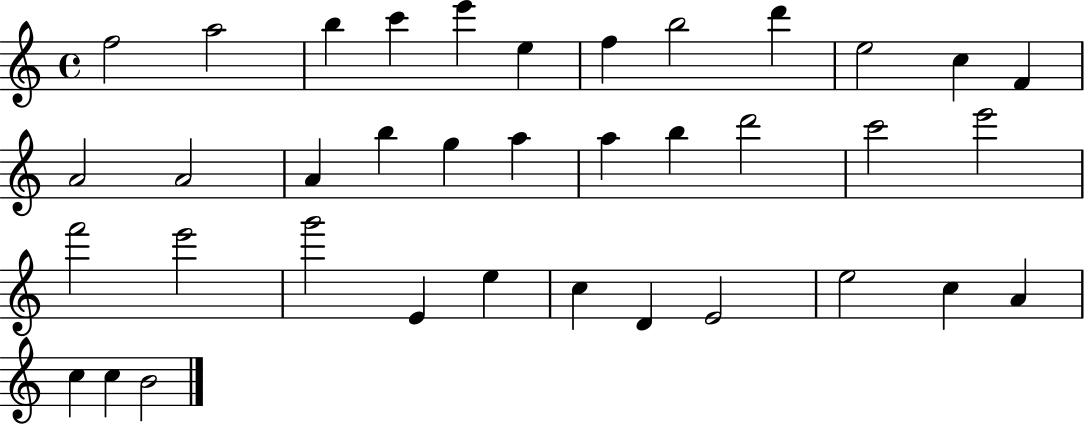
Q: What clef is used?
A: treble